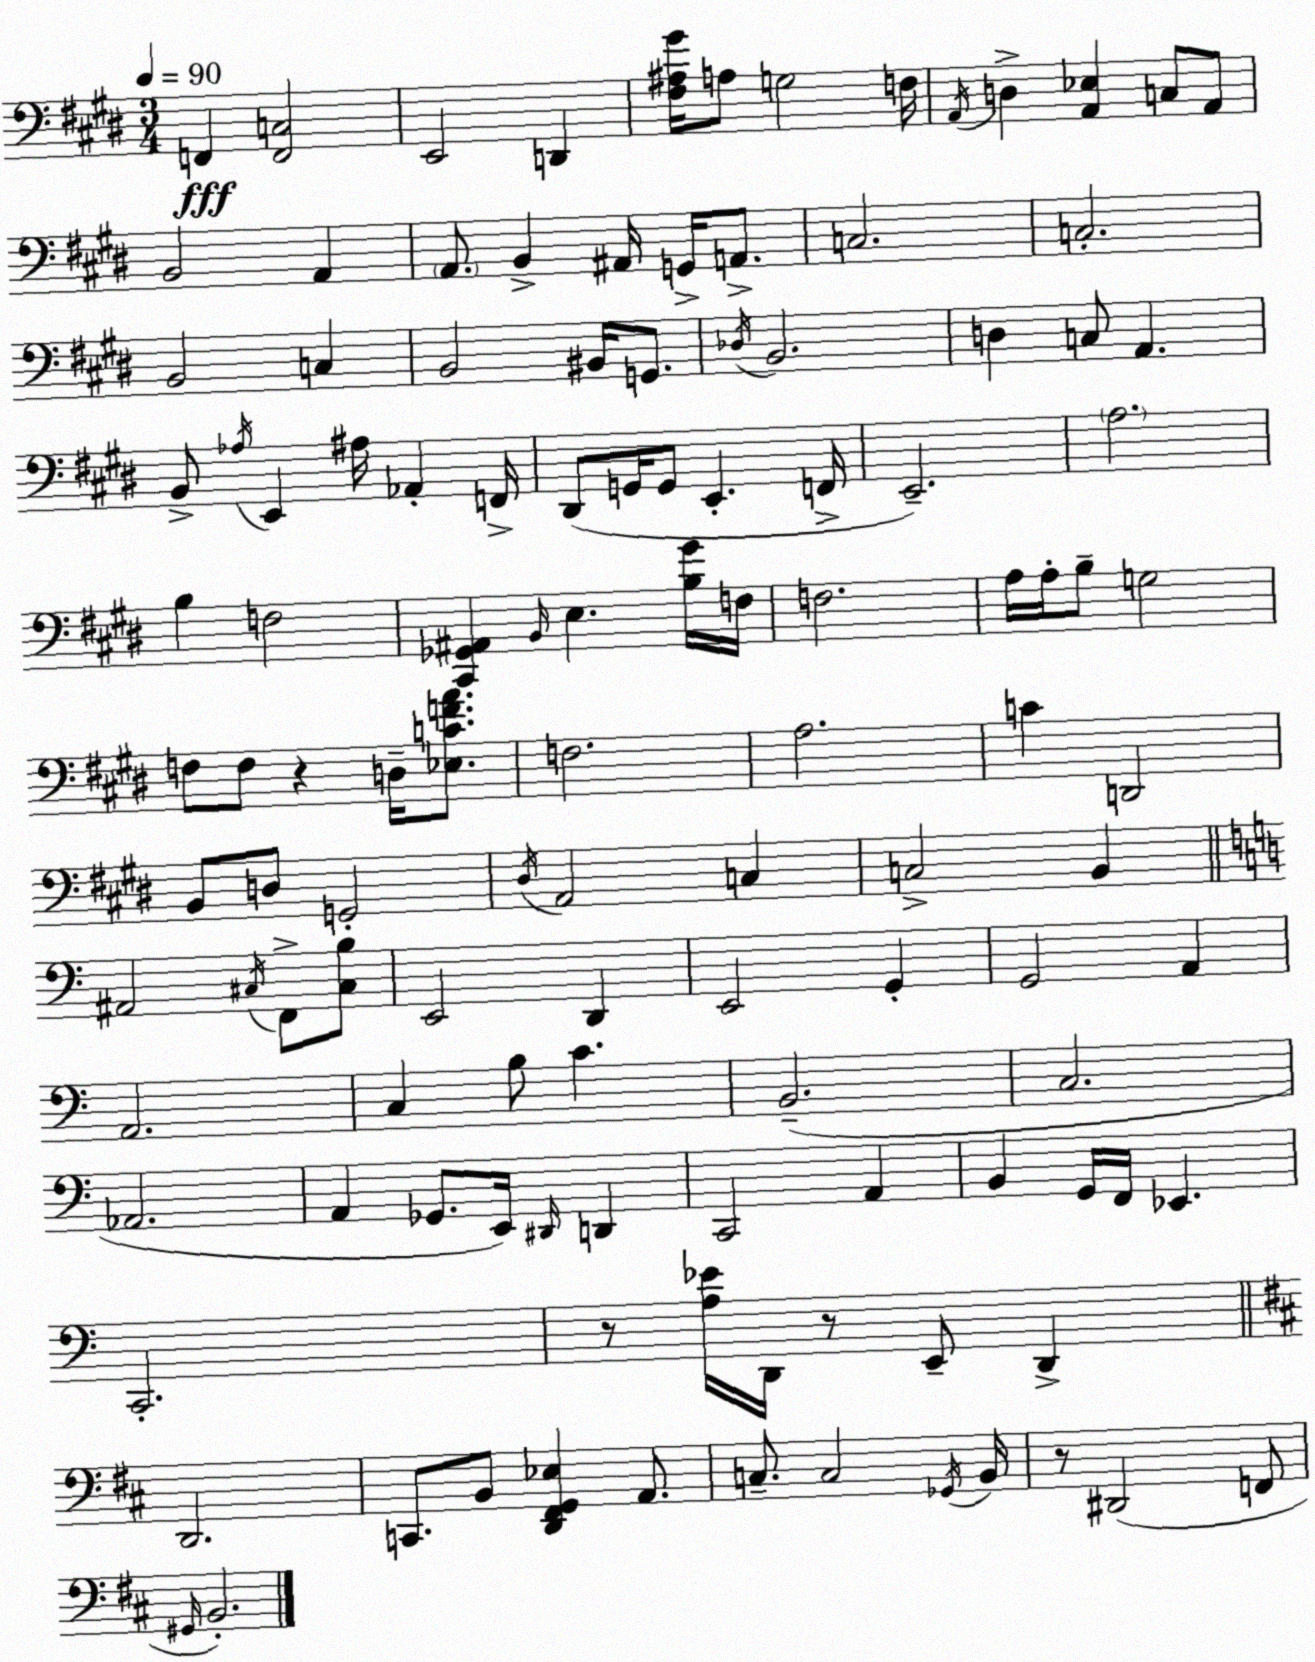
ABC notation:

X:1
T:
M:3/4
L:1/8
Q:1/4=90
K:E clef=bass
!fff!=F,,2 [=F,,=C,]4 | E,,4 =D,,2 | [F,^A,G]/2 =A, =G,4 =F,/2 | {/A,,/2} !accent!=D,2 [A,,_E,]2 =C, A,, |
B,,4 A,,2 | A,,3/2 !accent!B,,2 ^A,,/2 !accent!=G,,/2 !accent!=A,,3/2 | =C,6 | .=C,6 |
B,,4 =C,2 | B,,4 ^B,,/2 =G,,3/2 | {/_D,/2} B,,6 | =D,2 =C, A,,3 |
!accent!B,, {/_A,/2} E,,2 ^A,/2 ._A,,2 !accent!=F,,/2 | (D,, =G,,/2 =G,, .E,,3 !accent!=F,,/2 | !tenuto!E,,6) | A,6 |
B,2 =F,4 | [C,,_G,,^A,,]2 {B,,/2} E,3 [B,^G]/2 =F,/2 | =F,6 | A,/2 .A,/2 !tenuto!B, =G,4 |
=F, =F, z2 !tenuto!=D,/2 [_E,=C=FA]3/2 | =F,6 | A,6 | =C2 =D,,4 |
B,, =D, .=G,,4 | {/D,/2} A,,4 =C,2 | !accent!=C,4 B,,2 ||
K:C clef=bass
^A,,4 {/^C,/2} !accent!F,, [^C,B,] | E,,4 D,,2 | E,,4 .G,,2 | G,,4 A,,2 |
A,,6 | C,2 B, C3 | (!tenuto!B,,6 | C,6 |
_A,,6 | A,,2 _G,,3/2 E,,/2) {^D,,/2} =D,,2 | C,,4 A,,2 | B,,2 G,,/2 F,,/2 _E,,3 |
.C,,6 | z [A,_E]/2 D,,/2 z !tenuto!=E,, !accent!D,,2 ||
K:Bm clef=bass
D,,6 | =C,,3/2 B,, [D,,F,,G,,_E,]2 A,,3/2 | !tenuto!=C,3/2 =C,4 {/_G,,/2} B,,/2 | z (^D,,4 =F,, |
{^G,,/2} .B,,6) |]